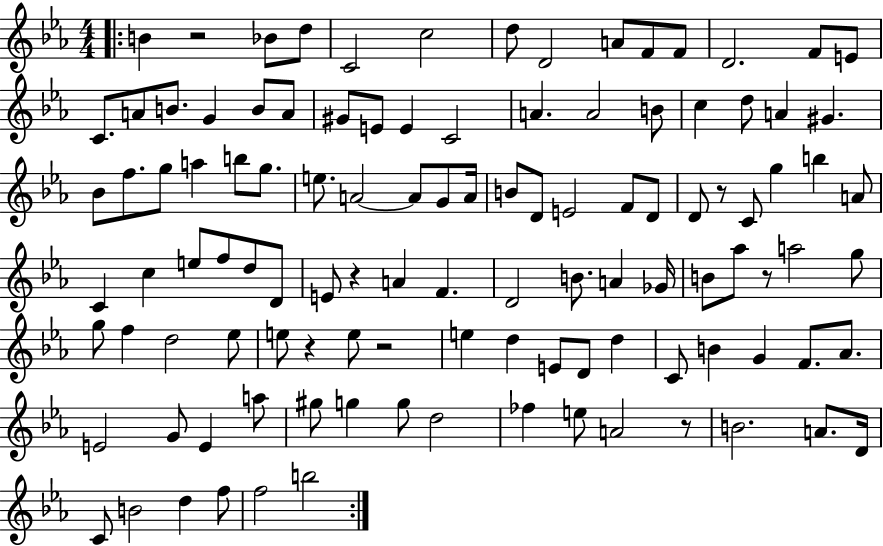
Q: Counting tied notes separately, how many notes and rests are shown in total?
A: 111